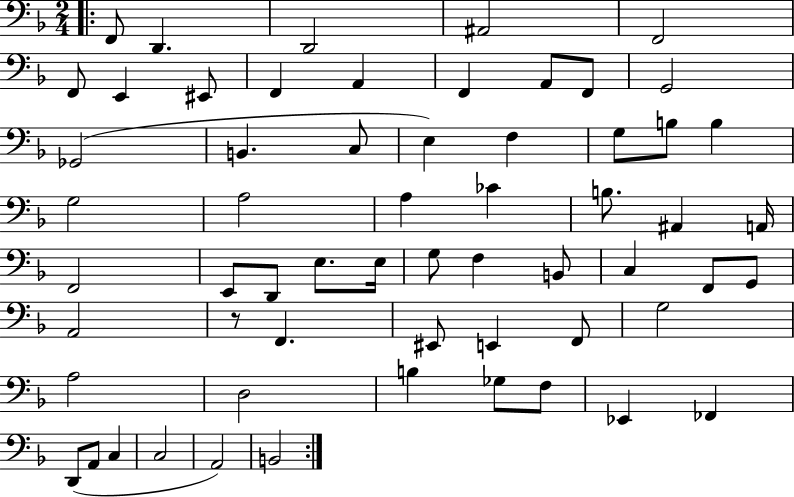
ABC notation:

X:1
T:
M:2/4
L:1/8
K:F clef=bass
|: F,, D,,3 | D,,4 | ^A,,4 | F,,4 |
F,, E,,2 ^E,, | F,,2 A,,2 | F,,2 A,, F,, | G,,4 |
(_G,,4 | =B,,3 C, | E,2) F,2 | G, =B, =B,2 |
G,4 | A,4 | A,2 _C2 | =B,3/2 ^A,,2 =A,,/2 |
F,,4 | E,, D,, E,3/2 E,/2 | G, F,2 =B,, | C,2 F,, G,, |
A,,4 | z F,,3 | ^E,, =E,,2 F,, | G,4 |
A,4 | D,4 | =B,2 _G, F, | _E,,2 _F,,2 |
(D,, A,, C,2 | C,4 | A,,4) | =B,,4 :|